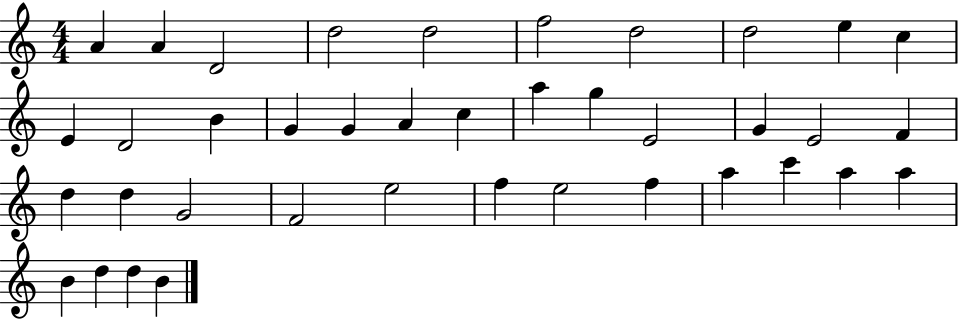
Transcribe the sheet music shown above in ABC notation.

X:1
T:
M:4/4
L:1/8
K:C
A2 A2 D4 | d4 d4 | f4 d4 | d4 e2 c2 |
E2 D4 B2 | G2 G2 A2 c2 | a2 g2 E4 | G2 E4 F2 |
d2 d2 G4 | F4 e4 | f2 e4 f2 | a2 c'2 a2 a2 |
B2 d2 d2 B2 |]